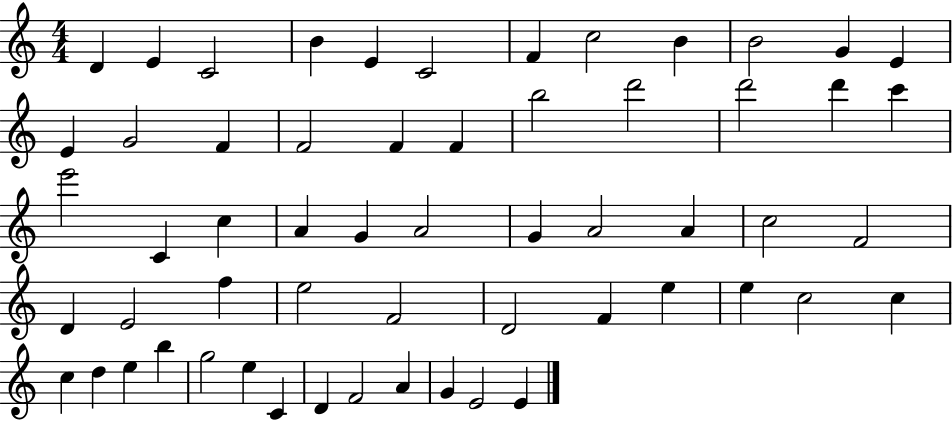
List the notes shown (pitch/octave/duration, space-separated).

D4/q E4/q C4/h B4/q E4/q C4/h F4/q C5/h B4/q B4/h G4/q E4/q E4/q G4/h F4/q F4/h F4/q F4/q B5/h D6/h D6/h D6/q C6/q E6/h C4/q C5/q A4/q G4/q A4/h G4/q A4/h A4/q C5/h F4/h D4/q E4/h F5/q E5/h F4/h D4/h F4/q E5/q E5/q C5/h C5/q C5/q D5/q E5/q B5/q G5/h E5/q C4/q D4/q F4/h A4/q G4/q E4/h E4/q